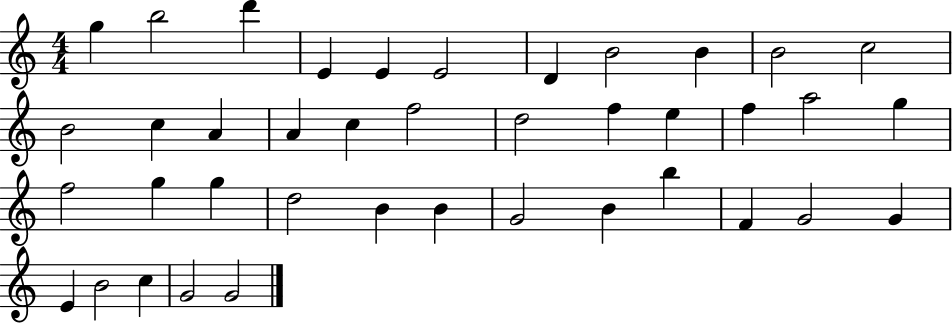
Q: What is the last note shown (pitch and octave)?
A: G4